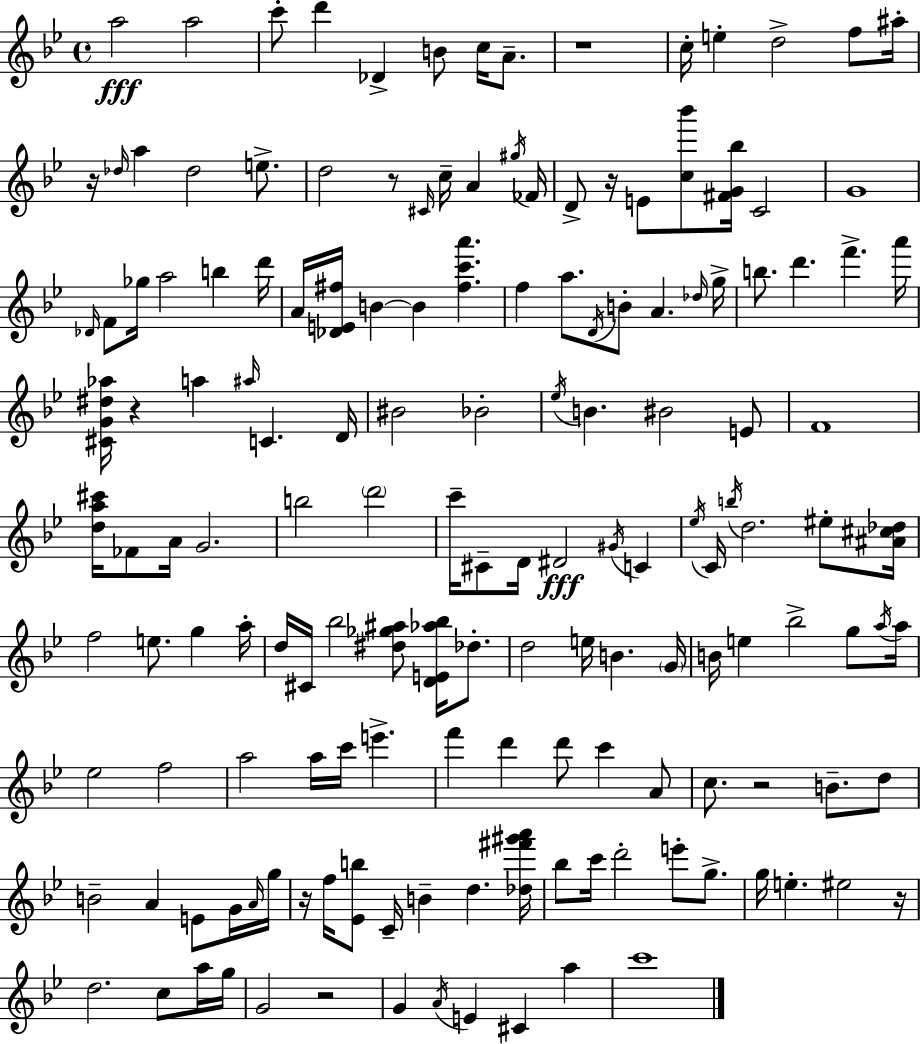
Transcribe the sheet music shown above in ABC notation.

X:1
T:
M:C
L:1/8
K:Bb
!fff!a4 a4 | .c' d'2 !accent!_D2 =B c/2 !tenuto!A3/2 | z8 | .c/2 .=e2 !accent!d4 f .^a/2 |
z/2 {_d/2} a2 _d4 !accent!=e3/2 | d4 z {^C/2} !tenuto!=c/2 A2 {/^g/2} _F/2 | !accent!D z/2 =E [cb'] [^FGb]/2 C4 | G8 |
{_D/2} F _g/2 a4 =b2 =d'/2 | A/2 [_D=E^f]/2 =B2- =B2 [^fc'a']3 | f2 a3/2 {/D/2} .=B A3 {_d/2} !accent!g/2 | =b3/2 d'3 !accent!f'3 a'/2 |
[^CG^d_a]/2 z2 =a2 {^a/2} =C3 =D/2 | ^B4 ._B4 | {/e/2} =B3 ^B4 =E | F8 |
[da^c']/2 _F A/2 G6 | =b4 d'4 | !tenuto!c'/2 !tenuto!^C D/2 !fff!^D4 {/^G/2} =C2 | {/e/2} C/2 {/=b/2} d6 .^e [^A^c_d]/2 |
f4 =e3/2 g2 .a/2 | d/2 ^C/2 b4 [^d_g^a] [=D=E_ab]/2 ._d3/2 | d4 =e/2 =B3 G/2 | =B/2 =e2 !accent!_b4 g {/a/2} a/2 |
e4 f4 | a4 a/2 c'/2 !accent!=e'3 | f'2 d'2 d' c'2 A | c3/2 z4 !tenuto!=B3/2 d |
!tenuto!=B4 A2 =E G/2 {A/2} g/2 | z/2 f/2 [E=b] !tenuto!C/2 !tenuto!=B2 d3 [_d^f'^g'a']/2 | b c'/2 .d'4 .=e' !accent!g3/2 | g/2 .=e3 ^e4 z/2 |
d6 c a/2 g/2 | G4 z4 | G2 {/A/2} =E2 ^C2 a2 | c'8 |]